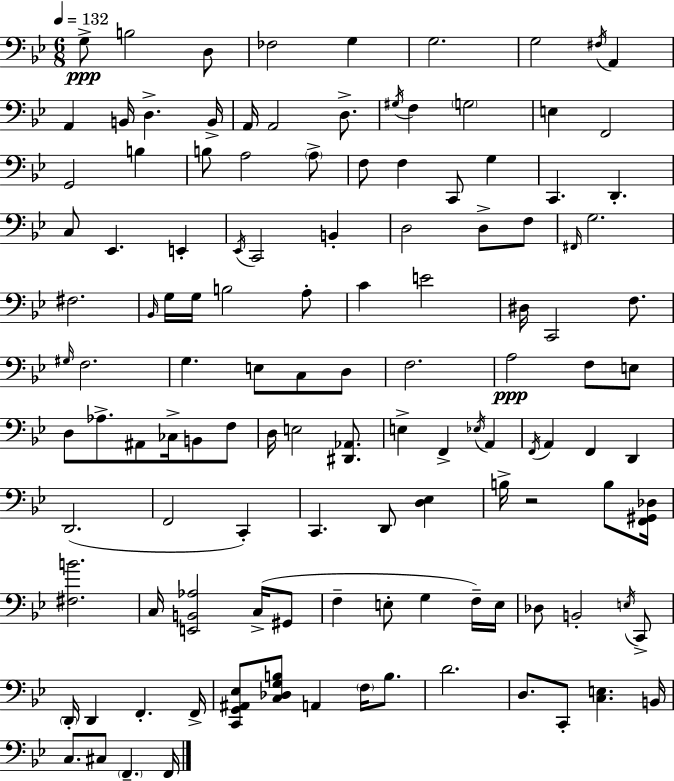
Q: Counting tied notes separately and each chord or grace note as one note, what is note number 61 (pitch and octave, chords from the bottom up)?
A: F3